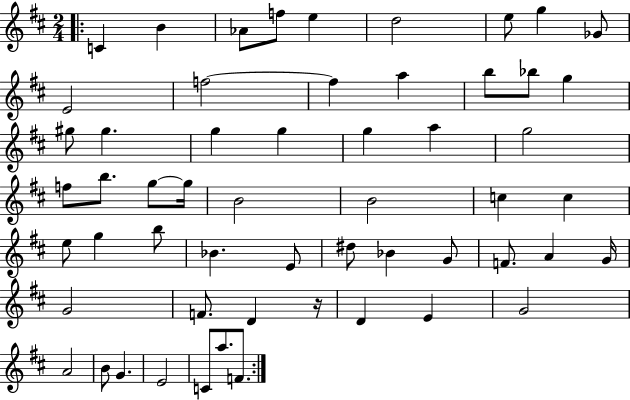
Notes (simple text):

C4/q B4/q Ab4/e F5/e E5/q D5/h E5/e G5/q Gb4/e E4/h F5/h F5/q A5/q B5/e Bb5/e G5/q G#5/e G#5/q. G5/q G5/q G5/q A5/q G5/h F5/e B5/e. G5/e G5/s B4/h B4/h C5/q C5/q E5/e G5/q B5/e Bb4/q. E4/e D#5/e Bb4/q G4/e F4/e. A4/q G4/s G4/h F4/e. D4/q R/s D4/q E4/q G4/h A4/h B4/e G4/q. E4/h C4/e A5/e. F4/e.